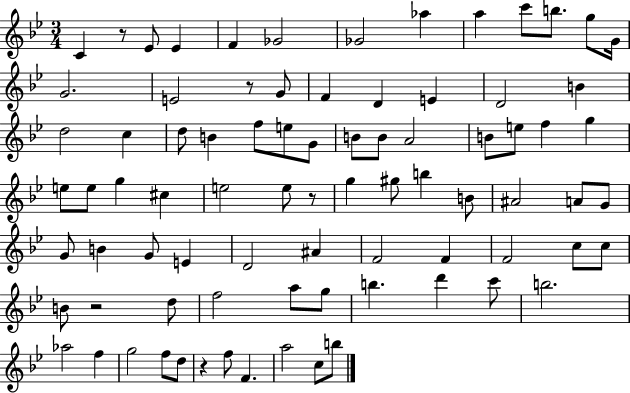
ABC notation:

X:1
T:
M:3/4
L:1/8
K:Bb
C2 z E E2 | F2 _G4 | _G4 _a2 | a2 c' =b3/2 g G/2 |
G6 | =E4 z G | F2 D2 =E2 | D4 =B2 |
d4 c2 | d =B2 f =e G | =B =B A4 | =B =e f2 g2 |
=e =e g2 ^c2 | =e4 =e z | g2 ^g =b2 =B | ^A4 =A G |
G =B2 G =E2 | D4 ^A2 | F4 F2 | F4 c c |
=B z4 d | f4 a g | =b3 d'2 c' | =b6 |
_a4 f2 | g4 f d | z2 f F3 | a4 c =b |]